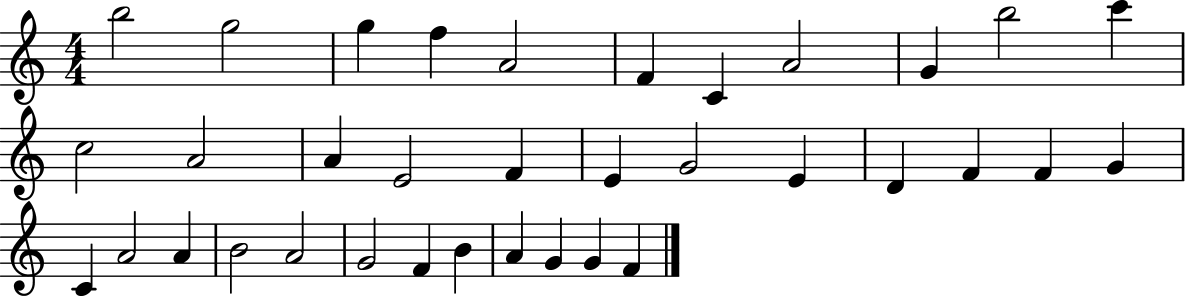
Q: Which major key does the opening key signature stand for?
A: C major